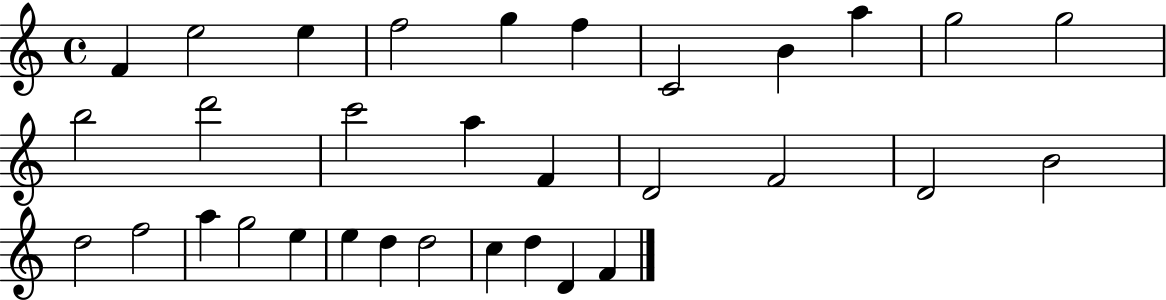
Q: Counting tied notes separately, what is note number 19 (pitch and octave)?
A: D4